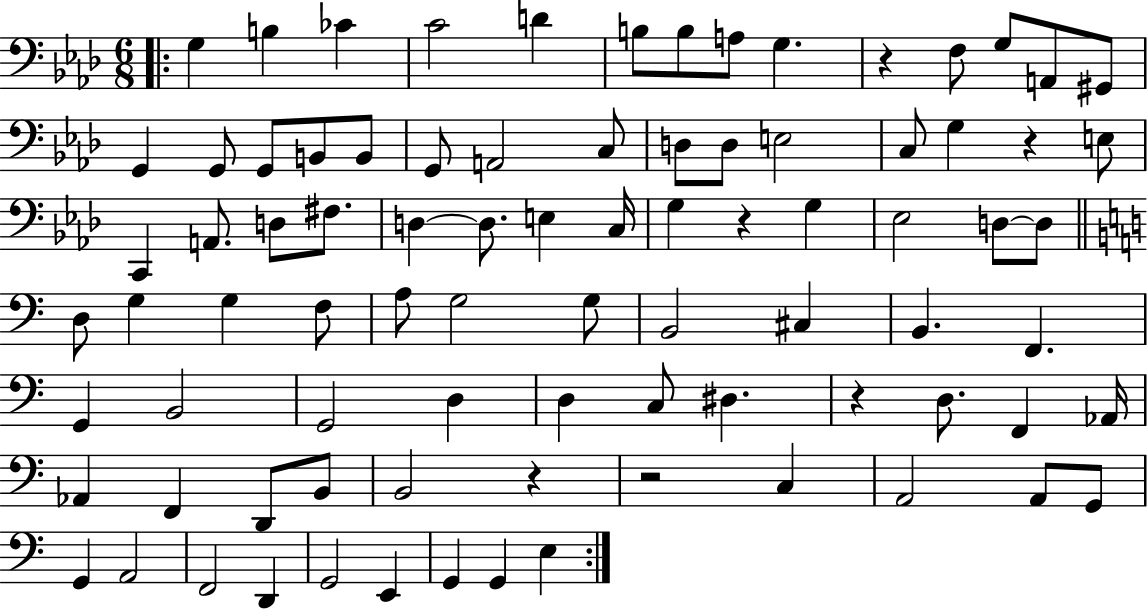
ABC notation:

X:1
T:
M:6/8
L:1/8
K:Ab clef=bass
|: G,2 =B,2 _C2 | C4 =D2 | =B, =B, =A, G,3 | z2 F, G, =A,, ^G,, |
G,,2 G,, G,, =B,, =B,, | G,, =A,,4 C, | =D, =D, =E,4 | C, G,2 z2 =E, |
C,,2 =A,,3/2 =D, ^F,3/2 | =D,2- =D,3/2 =E,2 C,/2 | G,2 z2 G,2 | E,4 =D,- =D, ||
K:C clef=bass
D, G,2 G,2 F, | A, G,4 G, | B,,4 ^C,2 | B,,3 F,,3 |
G,,2 B,,4 | G,,4 D,2 | D,2 C, ^D,3 | z2 D,3/2 F,,2 _A,,/2 |
_A,,2 F,,2 D,, B,, | B,,4 z2 | z4 C,2 | A,,4 A,, G,, |
G,,2 A,,4 | F,,4 D,,2 | G,,4 E,,2 | G,,2 G,,2 E,2 :|